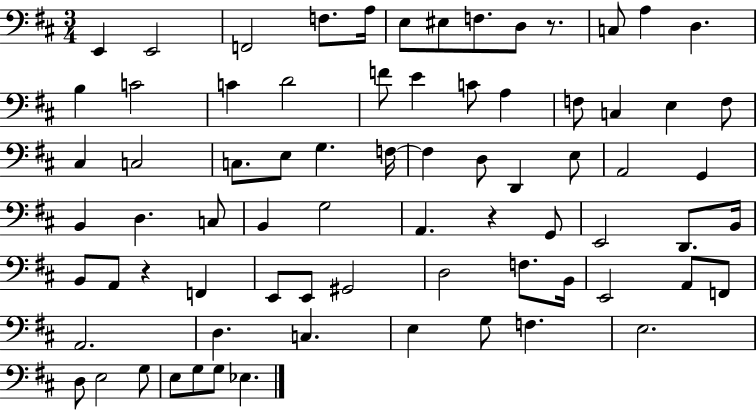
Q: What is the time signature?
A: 3/4